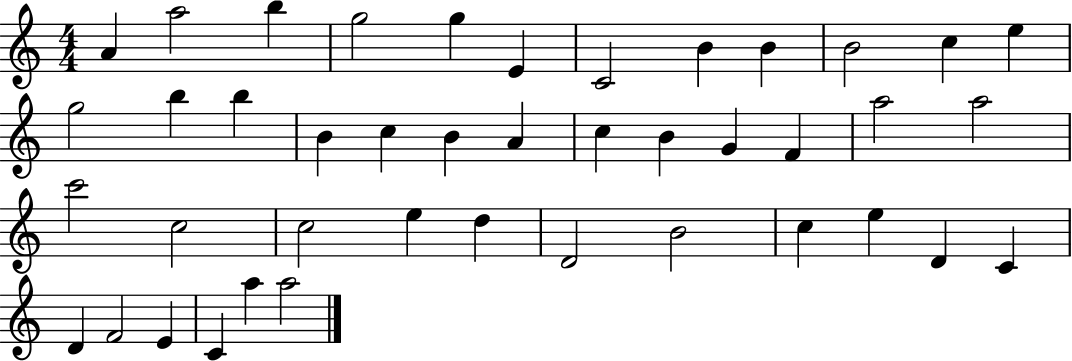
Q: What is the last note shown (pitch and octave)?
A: A5